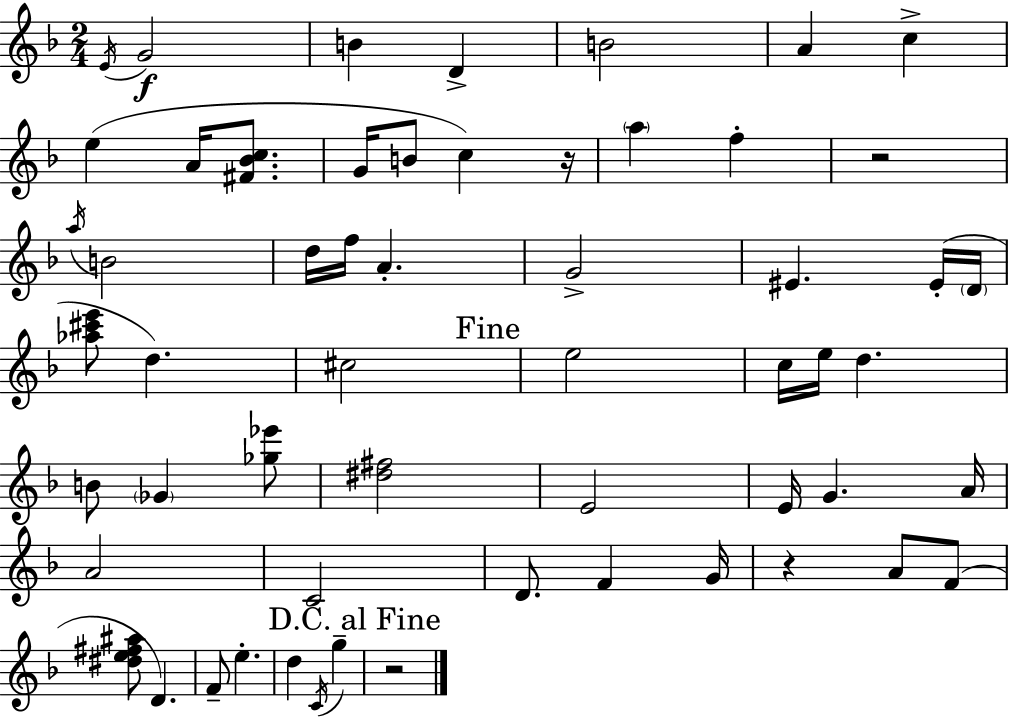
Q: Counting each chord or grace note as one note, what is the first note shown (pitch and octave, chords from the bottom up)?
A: E4